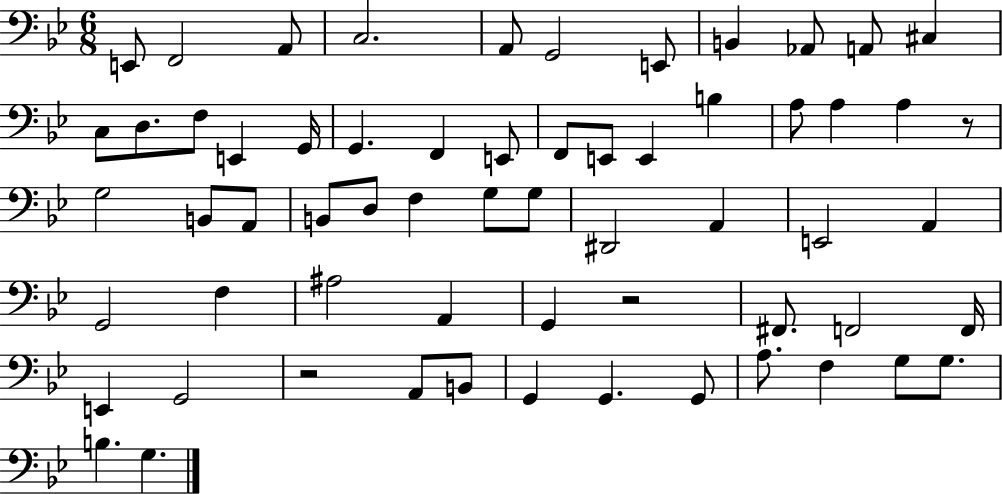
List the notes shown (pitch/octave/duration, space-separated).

E2/e F2/h A2/e C3/h. A2/e G2/h E2/e B2/q Ab2/e A2/e C#3/q C3/e D3/e. F3/e E2/q G2/s G2/q. F2/q E2/e F2/e E2/e E2/q B3/q A3/e A3/q A3/q R/e G3/h B2/e A2/e B2/e D3/e F3/q G3/e G3/e D#2/h A2/q E2/h A2/q G2/h F3/q A#3/h A2/q G2/q R/h F#2/e. F2/h F2/s E2/q G2/h R/h A2/e B2/e G2/q G2/q. G2/e A3/e. F3/q G3/e G3/e. B3/q. G3/q.